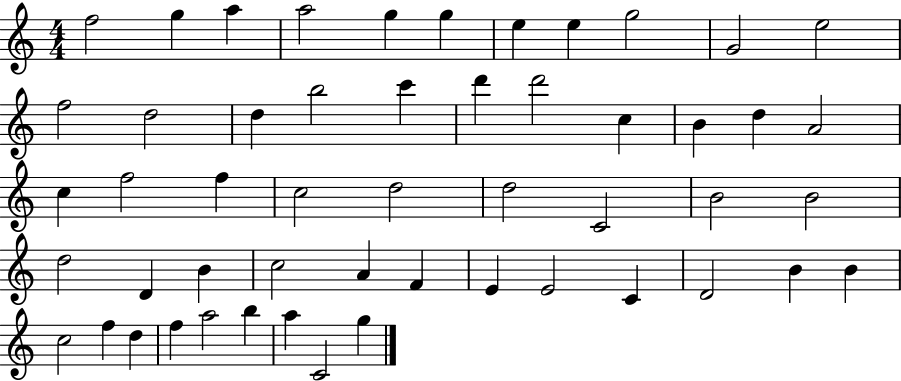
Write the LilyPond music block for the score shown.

{
  \clef treble
  \numericTimeSignature
  \time 4/4
  \key c \major
  f''2 g''4 a''4 | a''2 g''4 g''4 | e''4 e''4 g''2 | g'2 e''2 | \break f''2 d''2 | d''4 b''2 c'''4 | d'''4 d'''2 c''4 | b'4 d''4 a'2 | \break c''4 f''2 f''4 | c''2 d''2 | d''2 c'2 | b'2 b'2 | \break d''2 d'4 b'4 | c''2 a'4 f'4 | e'4 e'2 c'4 | d'2 b'4 b'4 | \break c''2 f''4 d''4 | f''4 a''2 b''4 | a''4 c'2 g''4 | \bar "|."
}